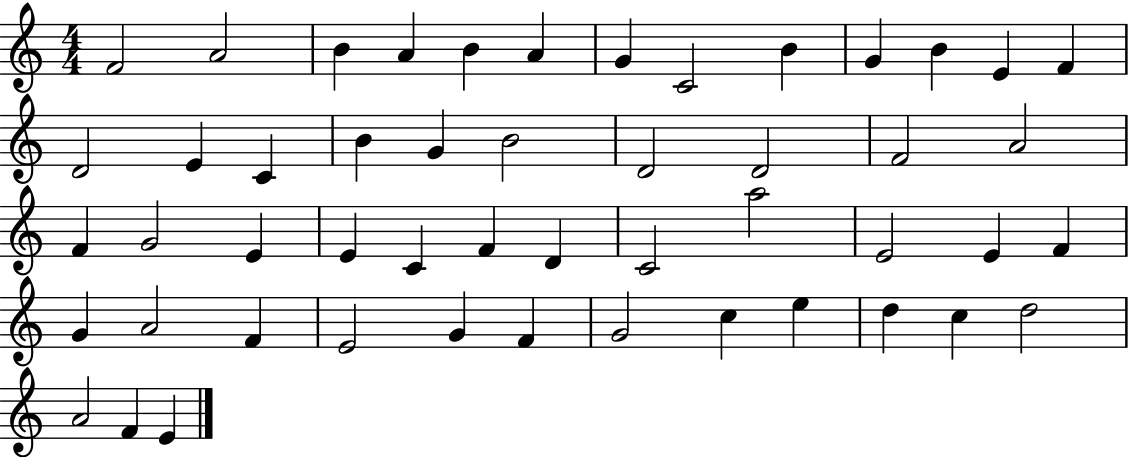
{
  \clef treble
  \numericTimeSignature
  \time 4/4
  \key c \major
  f'2 a'2 | b'4 a'4 b'4 a'4 | g'4 c'2 b'4 | g'4 b'4 e'4 f'4 | \break d'2 e'4 c'4 | b'4 g'4 b'2 | d'2 d'2 | f'2 a'2 | \break f'4 g'2 e'4 | e'4 c'4 f'4 d'4 | c'2 a''2 | e'2 e'4 f'4 | \break g'4 a'2 f'4 | e'2 g'4 f'4 | g'2 c''4 e''4 | d''4 c''4 d''2 | \break a'2 f'4 e'4 | \bar "|."
}